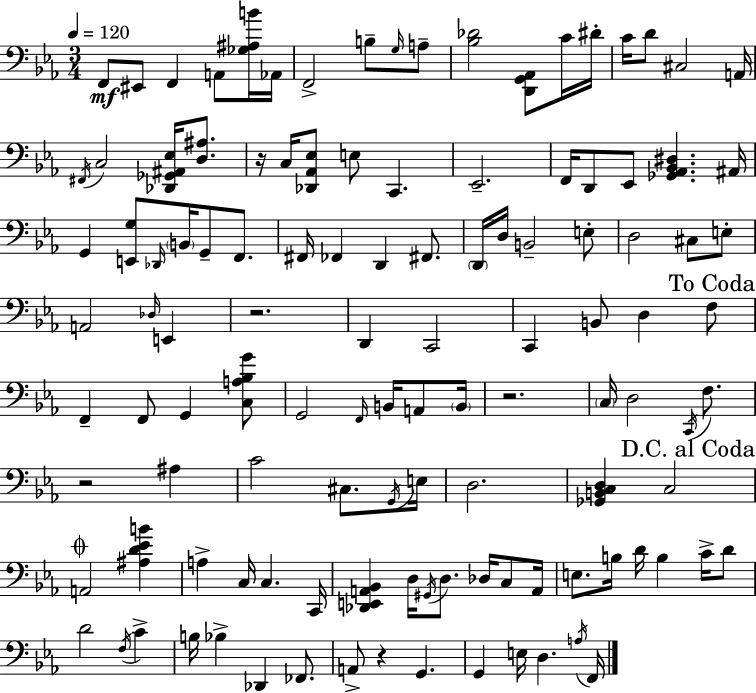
{
  \clef bass
  \numericTimeSignature
  \time 3/4
  \key ees \major
  \tempo 4 = 120
  f,8\mf eis,8 f,4 a,8 <ges ais b'>16 aes,16 | f,2-> b8-- \grace { g16 } a8-- | <bes des'>2 <d, g, aes,>8 c'16 dis'16-. | c'16 d'8 cis2 a,16 | \break \acciaccatura { fis,16 } c2 <des, ges, ais, ees>16 <d ais>8. | r16 c16 <des, aes, ees>8 e8 c,4. | ees,2.-- | f,16 d,8 ees,8 <ges, aes, bes, dis>4. ais,16 | \break g,4 <e, g>8 \grace { des,16 } \parenthesize b,16 g,8-- f,8. | fis,16 fes,4 d,4 fis,8. | \parenthesize d,16 d16 b,2-- e8-. | d2 cis8 e8-. | \break a,2 \grace { des16 } e,4 | r2. | d,4 c,2 | c,4 b,8 d4 f8 | \break \once \override Score.RehearsalMark.break-visibility = #begin-of-line-invisible \once \override Score.RehearsalMark.self-alignment-X = #RIGHT \mark "To Coda" f,4-- f,8 g,4 <c a bes g'>8 | g,2 \grace { f,16 } b,16 a,8 \parenthesize b,16 | r2. | \parenthesize c16 d2 \acciaccatura { c,16 } f8. | \break r2 ais4 | c'2 cis8. \acciaccatura { g,16 } e16 | d2. | <ges, b, c d>4 c2 | \break \once \override Score.RehearsalMark.break-visibility = #begin-of-line-invisible \once \override Score.RehearsalMark.self-alignment-X = #RIGHT \mark "D.C. al Coda" <>^\markup { \musicglyph "scripts.coda" } a,2 <ais d' ees' b'>4 | a4-> c16 c4. c,16 | <des, e, a, bes,>4 d16 \acciaccatura { gis,16 } d8. des16 c8 a,16 | e8. b16 d'16 b4 c'16-> d'8 | \break d'2 \acciaccatura { f16 } c'4-> | b16 bes4-> des,4 fes,8. | a,8-> r4 g,4. | g,4 e16 d4. \acciaccatura { a16 } f,16 | \break \bar "|."
}